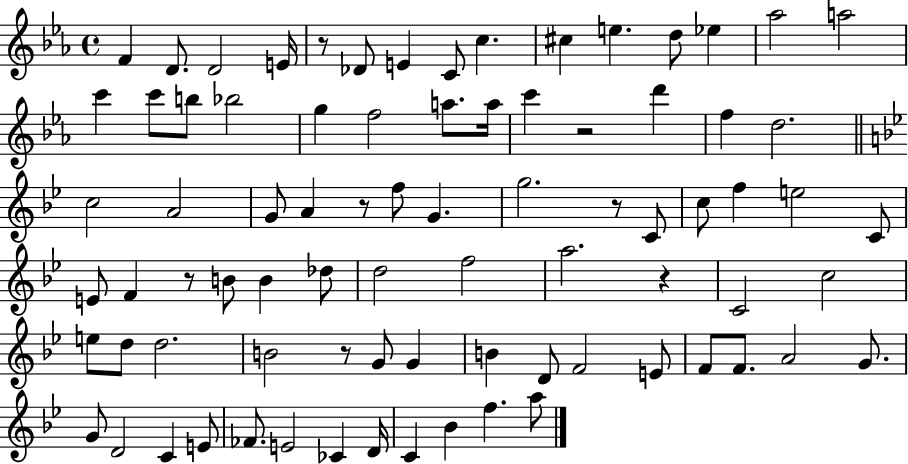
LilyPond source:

{
  \clef treble
  \time 4/4
  \defaultTimeSignature
  \key ees \major
  f'4 d'8. d'2 e'16 | r8 des'8 e'4 c'8 c''4. | cis''4 e''4. d''8 ees''4 | aes''2 a''2 | \break c'''4 c'''8 b''8 bes''2 | g''4 f''2 a''8. a''16 | c'''4 r2 d'''4 | f''4 d''2. | \break \bar "||" \break \key bes \major c''2 a'2 | g'8 a'4 r8 f''8 g'4. | g''2. r8 c'8 | c''8 f''4 e''2 c'8 | \break e'8 f'4 r8 b'8 b'4 des''8 | d''2 f''2 | a''2. r4 | c'2 c''2 | \break e''8 d''8 d''2. | b'2 r8 g'8 g'4 | b'4 d'8 f'2 e'8 | f'8 f'8. a'2 g'8. | \break g'8 d'2 c'4 e'8 | fes'8. e'2 ces'4 d'16 | c'4 bes'4 f''4. a''8 | \bar "|."
}